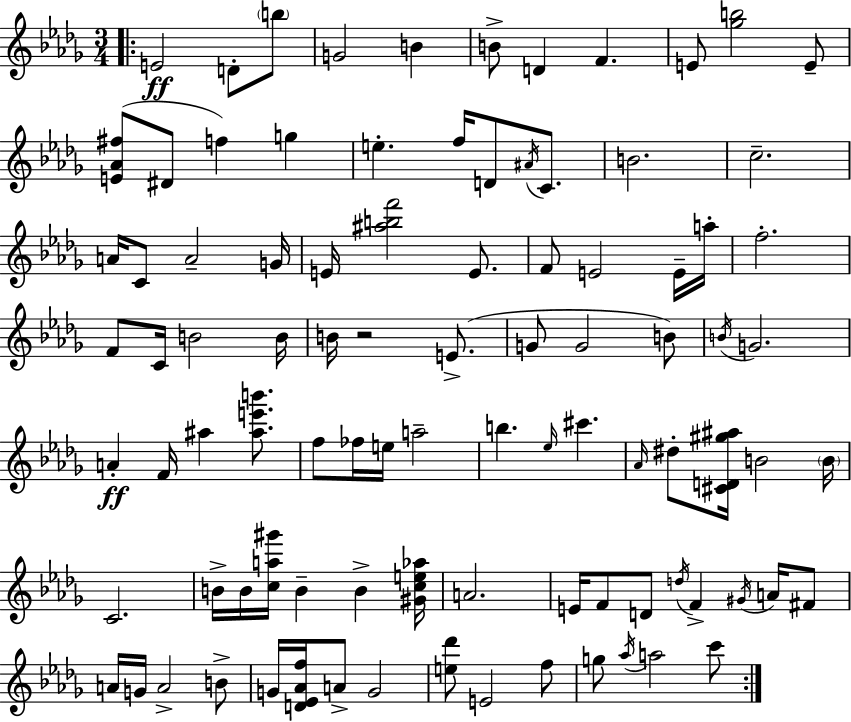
{
  \clef treble
  \numericTimeSignature
  \time 3/4
  \key bes \minor
  \repeat volta 2 { \bar ".|:" e'2\ff d'8-. \parenthesize b''8 | g'2 b'4 | b'8-> d'4 f'4. | e'8 <ges'' b''>2 e'8-- | \break <e' aes' fis''>8( dis'8 f''4) g''4 | e''4.-. f''16 d'8 \acciaccatura { ais'16 } c'8. | b'2. | c''2.-- | \break a'16 c'8 a'2-- g'16 | e'16 <ais'' b'' f'''>2 e'8. | f'8 e'2 e'16-- a''16-. | f''2.-. | \break f'8 c'16 b'2 b'16 | b'16 r2 e'8.->( | g'8 g'2 b'8) | \acciaccatura { b'16 } g'2. | \break a'4-.\ff f'16 ais''4 <ais'' e''' b'''>8. | f''8 fes''16 e''16 a''2-- | b''4. \grace { ees''16 } cis'''4. | \grace { aes'16 } dis''8-. <cis' d' gis'' ais''>16 b'2 \parenthesize b'16 | \break c'2. | b'16-> b'16 <c'' a'' gis'''>16 b'4-- b'4-> <gis' c'' e'' aes''>16 | a'2. | e'16 f'8 d'8 \acciaccatura { d''16 } f'4-> \acciaccatura { gis'16 } a'16 fis'8 | \break a'16 g'16 a'2-> b'8-> | g'16 <d' ees' aes' f''>16 a'8-> g'2 | <e'' des'''>8 e'2 f''8 | g''8 \acciaccatura { aes''16 } a''2 c'''8 | \break }
}